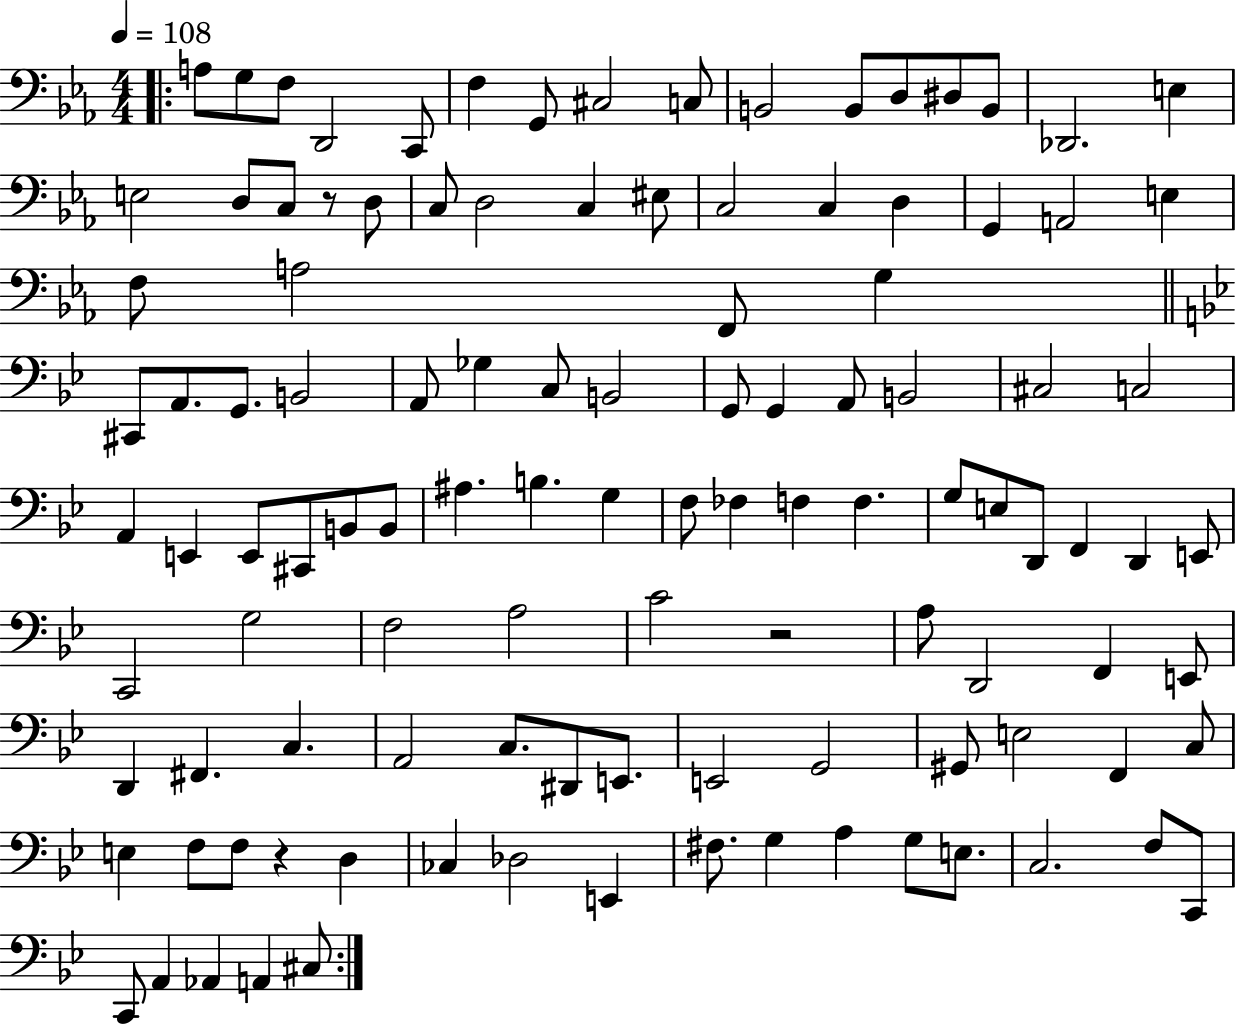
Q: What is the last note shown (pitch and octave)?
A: C#3